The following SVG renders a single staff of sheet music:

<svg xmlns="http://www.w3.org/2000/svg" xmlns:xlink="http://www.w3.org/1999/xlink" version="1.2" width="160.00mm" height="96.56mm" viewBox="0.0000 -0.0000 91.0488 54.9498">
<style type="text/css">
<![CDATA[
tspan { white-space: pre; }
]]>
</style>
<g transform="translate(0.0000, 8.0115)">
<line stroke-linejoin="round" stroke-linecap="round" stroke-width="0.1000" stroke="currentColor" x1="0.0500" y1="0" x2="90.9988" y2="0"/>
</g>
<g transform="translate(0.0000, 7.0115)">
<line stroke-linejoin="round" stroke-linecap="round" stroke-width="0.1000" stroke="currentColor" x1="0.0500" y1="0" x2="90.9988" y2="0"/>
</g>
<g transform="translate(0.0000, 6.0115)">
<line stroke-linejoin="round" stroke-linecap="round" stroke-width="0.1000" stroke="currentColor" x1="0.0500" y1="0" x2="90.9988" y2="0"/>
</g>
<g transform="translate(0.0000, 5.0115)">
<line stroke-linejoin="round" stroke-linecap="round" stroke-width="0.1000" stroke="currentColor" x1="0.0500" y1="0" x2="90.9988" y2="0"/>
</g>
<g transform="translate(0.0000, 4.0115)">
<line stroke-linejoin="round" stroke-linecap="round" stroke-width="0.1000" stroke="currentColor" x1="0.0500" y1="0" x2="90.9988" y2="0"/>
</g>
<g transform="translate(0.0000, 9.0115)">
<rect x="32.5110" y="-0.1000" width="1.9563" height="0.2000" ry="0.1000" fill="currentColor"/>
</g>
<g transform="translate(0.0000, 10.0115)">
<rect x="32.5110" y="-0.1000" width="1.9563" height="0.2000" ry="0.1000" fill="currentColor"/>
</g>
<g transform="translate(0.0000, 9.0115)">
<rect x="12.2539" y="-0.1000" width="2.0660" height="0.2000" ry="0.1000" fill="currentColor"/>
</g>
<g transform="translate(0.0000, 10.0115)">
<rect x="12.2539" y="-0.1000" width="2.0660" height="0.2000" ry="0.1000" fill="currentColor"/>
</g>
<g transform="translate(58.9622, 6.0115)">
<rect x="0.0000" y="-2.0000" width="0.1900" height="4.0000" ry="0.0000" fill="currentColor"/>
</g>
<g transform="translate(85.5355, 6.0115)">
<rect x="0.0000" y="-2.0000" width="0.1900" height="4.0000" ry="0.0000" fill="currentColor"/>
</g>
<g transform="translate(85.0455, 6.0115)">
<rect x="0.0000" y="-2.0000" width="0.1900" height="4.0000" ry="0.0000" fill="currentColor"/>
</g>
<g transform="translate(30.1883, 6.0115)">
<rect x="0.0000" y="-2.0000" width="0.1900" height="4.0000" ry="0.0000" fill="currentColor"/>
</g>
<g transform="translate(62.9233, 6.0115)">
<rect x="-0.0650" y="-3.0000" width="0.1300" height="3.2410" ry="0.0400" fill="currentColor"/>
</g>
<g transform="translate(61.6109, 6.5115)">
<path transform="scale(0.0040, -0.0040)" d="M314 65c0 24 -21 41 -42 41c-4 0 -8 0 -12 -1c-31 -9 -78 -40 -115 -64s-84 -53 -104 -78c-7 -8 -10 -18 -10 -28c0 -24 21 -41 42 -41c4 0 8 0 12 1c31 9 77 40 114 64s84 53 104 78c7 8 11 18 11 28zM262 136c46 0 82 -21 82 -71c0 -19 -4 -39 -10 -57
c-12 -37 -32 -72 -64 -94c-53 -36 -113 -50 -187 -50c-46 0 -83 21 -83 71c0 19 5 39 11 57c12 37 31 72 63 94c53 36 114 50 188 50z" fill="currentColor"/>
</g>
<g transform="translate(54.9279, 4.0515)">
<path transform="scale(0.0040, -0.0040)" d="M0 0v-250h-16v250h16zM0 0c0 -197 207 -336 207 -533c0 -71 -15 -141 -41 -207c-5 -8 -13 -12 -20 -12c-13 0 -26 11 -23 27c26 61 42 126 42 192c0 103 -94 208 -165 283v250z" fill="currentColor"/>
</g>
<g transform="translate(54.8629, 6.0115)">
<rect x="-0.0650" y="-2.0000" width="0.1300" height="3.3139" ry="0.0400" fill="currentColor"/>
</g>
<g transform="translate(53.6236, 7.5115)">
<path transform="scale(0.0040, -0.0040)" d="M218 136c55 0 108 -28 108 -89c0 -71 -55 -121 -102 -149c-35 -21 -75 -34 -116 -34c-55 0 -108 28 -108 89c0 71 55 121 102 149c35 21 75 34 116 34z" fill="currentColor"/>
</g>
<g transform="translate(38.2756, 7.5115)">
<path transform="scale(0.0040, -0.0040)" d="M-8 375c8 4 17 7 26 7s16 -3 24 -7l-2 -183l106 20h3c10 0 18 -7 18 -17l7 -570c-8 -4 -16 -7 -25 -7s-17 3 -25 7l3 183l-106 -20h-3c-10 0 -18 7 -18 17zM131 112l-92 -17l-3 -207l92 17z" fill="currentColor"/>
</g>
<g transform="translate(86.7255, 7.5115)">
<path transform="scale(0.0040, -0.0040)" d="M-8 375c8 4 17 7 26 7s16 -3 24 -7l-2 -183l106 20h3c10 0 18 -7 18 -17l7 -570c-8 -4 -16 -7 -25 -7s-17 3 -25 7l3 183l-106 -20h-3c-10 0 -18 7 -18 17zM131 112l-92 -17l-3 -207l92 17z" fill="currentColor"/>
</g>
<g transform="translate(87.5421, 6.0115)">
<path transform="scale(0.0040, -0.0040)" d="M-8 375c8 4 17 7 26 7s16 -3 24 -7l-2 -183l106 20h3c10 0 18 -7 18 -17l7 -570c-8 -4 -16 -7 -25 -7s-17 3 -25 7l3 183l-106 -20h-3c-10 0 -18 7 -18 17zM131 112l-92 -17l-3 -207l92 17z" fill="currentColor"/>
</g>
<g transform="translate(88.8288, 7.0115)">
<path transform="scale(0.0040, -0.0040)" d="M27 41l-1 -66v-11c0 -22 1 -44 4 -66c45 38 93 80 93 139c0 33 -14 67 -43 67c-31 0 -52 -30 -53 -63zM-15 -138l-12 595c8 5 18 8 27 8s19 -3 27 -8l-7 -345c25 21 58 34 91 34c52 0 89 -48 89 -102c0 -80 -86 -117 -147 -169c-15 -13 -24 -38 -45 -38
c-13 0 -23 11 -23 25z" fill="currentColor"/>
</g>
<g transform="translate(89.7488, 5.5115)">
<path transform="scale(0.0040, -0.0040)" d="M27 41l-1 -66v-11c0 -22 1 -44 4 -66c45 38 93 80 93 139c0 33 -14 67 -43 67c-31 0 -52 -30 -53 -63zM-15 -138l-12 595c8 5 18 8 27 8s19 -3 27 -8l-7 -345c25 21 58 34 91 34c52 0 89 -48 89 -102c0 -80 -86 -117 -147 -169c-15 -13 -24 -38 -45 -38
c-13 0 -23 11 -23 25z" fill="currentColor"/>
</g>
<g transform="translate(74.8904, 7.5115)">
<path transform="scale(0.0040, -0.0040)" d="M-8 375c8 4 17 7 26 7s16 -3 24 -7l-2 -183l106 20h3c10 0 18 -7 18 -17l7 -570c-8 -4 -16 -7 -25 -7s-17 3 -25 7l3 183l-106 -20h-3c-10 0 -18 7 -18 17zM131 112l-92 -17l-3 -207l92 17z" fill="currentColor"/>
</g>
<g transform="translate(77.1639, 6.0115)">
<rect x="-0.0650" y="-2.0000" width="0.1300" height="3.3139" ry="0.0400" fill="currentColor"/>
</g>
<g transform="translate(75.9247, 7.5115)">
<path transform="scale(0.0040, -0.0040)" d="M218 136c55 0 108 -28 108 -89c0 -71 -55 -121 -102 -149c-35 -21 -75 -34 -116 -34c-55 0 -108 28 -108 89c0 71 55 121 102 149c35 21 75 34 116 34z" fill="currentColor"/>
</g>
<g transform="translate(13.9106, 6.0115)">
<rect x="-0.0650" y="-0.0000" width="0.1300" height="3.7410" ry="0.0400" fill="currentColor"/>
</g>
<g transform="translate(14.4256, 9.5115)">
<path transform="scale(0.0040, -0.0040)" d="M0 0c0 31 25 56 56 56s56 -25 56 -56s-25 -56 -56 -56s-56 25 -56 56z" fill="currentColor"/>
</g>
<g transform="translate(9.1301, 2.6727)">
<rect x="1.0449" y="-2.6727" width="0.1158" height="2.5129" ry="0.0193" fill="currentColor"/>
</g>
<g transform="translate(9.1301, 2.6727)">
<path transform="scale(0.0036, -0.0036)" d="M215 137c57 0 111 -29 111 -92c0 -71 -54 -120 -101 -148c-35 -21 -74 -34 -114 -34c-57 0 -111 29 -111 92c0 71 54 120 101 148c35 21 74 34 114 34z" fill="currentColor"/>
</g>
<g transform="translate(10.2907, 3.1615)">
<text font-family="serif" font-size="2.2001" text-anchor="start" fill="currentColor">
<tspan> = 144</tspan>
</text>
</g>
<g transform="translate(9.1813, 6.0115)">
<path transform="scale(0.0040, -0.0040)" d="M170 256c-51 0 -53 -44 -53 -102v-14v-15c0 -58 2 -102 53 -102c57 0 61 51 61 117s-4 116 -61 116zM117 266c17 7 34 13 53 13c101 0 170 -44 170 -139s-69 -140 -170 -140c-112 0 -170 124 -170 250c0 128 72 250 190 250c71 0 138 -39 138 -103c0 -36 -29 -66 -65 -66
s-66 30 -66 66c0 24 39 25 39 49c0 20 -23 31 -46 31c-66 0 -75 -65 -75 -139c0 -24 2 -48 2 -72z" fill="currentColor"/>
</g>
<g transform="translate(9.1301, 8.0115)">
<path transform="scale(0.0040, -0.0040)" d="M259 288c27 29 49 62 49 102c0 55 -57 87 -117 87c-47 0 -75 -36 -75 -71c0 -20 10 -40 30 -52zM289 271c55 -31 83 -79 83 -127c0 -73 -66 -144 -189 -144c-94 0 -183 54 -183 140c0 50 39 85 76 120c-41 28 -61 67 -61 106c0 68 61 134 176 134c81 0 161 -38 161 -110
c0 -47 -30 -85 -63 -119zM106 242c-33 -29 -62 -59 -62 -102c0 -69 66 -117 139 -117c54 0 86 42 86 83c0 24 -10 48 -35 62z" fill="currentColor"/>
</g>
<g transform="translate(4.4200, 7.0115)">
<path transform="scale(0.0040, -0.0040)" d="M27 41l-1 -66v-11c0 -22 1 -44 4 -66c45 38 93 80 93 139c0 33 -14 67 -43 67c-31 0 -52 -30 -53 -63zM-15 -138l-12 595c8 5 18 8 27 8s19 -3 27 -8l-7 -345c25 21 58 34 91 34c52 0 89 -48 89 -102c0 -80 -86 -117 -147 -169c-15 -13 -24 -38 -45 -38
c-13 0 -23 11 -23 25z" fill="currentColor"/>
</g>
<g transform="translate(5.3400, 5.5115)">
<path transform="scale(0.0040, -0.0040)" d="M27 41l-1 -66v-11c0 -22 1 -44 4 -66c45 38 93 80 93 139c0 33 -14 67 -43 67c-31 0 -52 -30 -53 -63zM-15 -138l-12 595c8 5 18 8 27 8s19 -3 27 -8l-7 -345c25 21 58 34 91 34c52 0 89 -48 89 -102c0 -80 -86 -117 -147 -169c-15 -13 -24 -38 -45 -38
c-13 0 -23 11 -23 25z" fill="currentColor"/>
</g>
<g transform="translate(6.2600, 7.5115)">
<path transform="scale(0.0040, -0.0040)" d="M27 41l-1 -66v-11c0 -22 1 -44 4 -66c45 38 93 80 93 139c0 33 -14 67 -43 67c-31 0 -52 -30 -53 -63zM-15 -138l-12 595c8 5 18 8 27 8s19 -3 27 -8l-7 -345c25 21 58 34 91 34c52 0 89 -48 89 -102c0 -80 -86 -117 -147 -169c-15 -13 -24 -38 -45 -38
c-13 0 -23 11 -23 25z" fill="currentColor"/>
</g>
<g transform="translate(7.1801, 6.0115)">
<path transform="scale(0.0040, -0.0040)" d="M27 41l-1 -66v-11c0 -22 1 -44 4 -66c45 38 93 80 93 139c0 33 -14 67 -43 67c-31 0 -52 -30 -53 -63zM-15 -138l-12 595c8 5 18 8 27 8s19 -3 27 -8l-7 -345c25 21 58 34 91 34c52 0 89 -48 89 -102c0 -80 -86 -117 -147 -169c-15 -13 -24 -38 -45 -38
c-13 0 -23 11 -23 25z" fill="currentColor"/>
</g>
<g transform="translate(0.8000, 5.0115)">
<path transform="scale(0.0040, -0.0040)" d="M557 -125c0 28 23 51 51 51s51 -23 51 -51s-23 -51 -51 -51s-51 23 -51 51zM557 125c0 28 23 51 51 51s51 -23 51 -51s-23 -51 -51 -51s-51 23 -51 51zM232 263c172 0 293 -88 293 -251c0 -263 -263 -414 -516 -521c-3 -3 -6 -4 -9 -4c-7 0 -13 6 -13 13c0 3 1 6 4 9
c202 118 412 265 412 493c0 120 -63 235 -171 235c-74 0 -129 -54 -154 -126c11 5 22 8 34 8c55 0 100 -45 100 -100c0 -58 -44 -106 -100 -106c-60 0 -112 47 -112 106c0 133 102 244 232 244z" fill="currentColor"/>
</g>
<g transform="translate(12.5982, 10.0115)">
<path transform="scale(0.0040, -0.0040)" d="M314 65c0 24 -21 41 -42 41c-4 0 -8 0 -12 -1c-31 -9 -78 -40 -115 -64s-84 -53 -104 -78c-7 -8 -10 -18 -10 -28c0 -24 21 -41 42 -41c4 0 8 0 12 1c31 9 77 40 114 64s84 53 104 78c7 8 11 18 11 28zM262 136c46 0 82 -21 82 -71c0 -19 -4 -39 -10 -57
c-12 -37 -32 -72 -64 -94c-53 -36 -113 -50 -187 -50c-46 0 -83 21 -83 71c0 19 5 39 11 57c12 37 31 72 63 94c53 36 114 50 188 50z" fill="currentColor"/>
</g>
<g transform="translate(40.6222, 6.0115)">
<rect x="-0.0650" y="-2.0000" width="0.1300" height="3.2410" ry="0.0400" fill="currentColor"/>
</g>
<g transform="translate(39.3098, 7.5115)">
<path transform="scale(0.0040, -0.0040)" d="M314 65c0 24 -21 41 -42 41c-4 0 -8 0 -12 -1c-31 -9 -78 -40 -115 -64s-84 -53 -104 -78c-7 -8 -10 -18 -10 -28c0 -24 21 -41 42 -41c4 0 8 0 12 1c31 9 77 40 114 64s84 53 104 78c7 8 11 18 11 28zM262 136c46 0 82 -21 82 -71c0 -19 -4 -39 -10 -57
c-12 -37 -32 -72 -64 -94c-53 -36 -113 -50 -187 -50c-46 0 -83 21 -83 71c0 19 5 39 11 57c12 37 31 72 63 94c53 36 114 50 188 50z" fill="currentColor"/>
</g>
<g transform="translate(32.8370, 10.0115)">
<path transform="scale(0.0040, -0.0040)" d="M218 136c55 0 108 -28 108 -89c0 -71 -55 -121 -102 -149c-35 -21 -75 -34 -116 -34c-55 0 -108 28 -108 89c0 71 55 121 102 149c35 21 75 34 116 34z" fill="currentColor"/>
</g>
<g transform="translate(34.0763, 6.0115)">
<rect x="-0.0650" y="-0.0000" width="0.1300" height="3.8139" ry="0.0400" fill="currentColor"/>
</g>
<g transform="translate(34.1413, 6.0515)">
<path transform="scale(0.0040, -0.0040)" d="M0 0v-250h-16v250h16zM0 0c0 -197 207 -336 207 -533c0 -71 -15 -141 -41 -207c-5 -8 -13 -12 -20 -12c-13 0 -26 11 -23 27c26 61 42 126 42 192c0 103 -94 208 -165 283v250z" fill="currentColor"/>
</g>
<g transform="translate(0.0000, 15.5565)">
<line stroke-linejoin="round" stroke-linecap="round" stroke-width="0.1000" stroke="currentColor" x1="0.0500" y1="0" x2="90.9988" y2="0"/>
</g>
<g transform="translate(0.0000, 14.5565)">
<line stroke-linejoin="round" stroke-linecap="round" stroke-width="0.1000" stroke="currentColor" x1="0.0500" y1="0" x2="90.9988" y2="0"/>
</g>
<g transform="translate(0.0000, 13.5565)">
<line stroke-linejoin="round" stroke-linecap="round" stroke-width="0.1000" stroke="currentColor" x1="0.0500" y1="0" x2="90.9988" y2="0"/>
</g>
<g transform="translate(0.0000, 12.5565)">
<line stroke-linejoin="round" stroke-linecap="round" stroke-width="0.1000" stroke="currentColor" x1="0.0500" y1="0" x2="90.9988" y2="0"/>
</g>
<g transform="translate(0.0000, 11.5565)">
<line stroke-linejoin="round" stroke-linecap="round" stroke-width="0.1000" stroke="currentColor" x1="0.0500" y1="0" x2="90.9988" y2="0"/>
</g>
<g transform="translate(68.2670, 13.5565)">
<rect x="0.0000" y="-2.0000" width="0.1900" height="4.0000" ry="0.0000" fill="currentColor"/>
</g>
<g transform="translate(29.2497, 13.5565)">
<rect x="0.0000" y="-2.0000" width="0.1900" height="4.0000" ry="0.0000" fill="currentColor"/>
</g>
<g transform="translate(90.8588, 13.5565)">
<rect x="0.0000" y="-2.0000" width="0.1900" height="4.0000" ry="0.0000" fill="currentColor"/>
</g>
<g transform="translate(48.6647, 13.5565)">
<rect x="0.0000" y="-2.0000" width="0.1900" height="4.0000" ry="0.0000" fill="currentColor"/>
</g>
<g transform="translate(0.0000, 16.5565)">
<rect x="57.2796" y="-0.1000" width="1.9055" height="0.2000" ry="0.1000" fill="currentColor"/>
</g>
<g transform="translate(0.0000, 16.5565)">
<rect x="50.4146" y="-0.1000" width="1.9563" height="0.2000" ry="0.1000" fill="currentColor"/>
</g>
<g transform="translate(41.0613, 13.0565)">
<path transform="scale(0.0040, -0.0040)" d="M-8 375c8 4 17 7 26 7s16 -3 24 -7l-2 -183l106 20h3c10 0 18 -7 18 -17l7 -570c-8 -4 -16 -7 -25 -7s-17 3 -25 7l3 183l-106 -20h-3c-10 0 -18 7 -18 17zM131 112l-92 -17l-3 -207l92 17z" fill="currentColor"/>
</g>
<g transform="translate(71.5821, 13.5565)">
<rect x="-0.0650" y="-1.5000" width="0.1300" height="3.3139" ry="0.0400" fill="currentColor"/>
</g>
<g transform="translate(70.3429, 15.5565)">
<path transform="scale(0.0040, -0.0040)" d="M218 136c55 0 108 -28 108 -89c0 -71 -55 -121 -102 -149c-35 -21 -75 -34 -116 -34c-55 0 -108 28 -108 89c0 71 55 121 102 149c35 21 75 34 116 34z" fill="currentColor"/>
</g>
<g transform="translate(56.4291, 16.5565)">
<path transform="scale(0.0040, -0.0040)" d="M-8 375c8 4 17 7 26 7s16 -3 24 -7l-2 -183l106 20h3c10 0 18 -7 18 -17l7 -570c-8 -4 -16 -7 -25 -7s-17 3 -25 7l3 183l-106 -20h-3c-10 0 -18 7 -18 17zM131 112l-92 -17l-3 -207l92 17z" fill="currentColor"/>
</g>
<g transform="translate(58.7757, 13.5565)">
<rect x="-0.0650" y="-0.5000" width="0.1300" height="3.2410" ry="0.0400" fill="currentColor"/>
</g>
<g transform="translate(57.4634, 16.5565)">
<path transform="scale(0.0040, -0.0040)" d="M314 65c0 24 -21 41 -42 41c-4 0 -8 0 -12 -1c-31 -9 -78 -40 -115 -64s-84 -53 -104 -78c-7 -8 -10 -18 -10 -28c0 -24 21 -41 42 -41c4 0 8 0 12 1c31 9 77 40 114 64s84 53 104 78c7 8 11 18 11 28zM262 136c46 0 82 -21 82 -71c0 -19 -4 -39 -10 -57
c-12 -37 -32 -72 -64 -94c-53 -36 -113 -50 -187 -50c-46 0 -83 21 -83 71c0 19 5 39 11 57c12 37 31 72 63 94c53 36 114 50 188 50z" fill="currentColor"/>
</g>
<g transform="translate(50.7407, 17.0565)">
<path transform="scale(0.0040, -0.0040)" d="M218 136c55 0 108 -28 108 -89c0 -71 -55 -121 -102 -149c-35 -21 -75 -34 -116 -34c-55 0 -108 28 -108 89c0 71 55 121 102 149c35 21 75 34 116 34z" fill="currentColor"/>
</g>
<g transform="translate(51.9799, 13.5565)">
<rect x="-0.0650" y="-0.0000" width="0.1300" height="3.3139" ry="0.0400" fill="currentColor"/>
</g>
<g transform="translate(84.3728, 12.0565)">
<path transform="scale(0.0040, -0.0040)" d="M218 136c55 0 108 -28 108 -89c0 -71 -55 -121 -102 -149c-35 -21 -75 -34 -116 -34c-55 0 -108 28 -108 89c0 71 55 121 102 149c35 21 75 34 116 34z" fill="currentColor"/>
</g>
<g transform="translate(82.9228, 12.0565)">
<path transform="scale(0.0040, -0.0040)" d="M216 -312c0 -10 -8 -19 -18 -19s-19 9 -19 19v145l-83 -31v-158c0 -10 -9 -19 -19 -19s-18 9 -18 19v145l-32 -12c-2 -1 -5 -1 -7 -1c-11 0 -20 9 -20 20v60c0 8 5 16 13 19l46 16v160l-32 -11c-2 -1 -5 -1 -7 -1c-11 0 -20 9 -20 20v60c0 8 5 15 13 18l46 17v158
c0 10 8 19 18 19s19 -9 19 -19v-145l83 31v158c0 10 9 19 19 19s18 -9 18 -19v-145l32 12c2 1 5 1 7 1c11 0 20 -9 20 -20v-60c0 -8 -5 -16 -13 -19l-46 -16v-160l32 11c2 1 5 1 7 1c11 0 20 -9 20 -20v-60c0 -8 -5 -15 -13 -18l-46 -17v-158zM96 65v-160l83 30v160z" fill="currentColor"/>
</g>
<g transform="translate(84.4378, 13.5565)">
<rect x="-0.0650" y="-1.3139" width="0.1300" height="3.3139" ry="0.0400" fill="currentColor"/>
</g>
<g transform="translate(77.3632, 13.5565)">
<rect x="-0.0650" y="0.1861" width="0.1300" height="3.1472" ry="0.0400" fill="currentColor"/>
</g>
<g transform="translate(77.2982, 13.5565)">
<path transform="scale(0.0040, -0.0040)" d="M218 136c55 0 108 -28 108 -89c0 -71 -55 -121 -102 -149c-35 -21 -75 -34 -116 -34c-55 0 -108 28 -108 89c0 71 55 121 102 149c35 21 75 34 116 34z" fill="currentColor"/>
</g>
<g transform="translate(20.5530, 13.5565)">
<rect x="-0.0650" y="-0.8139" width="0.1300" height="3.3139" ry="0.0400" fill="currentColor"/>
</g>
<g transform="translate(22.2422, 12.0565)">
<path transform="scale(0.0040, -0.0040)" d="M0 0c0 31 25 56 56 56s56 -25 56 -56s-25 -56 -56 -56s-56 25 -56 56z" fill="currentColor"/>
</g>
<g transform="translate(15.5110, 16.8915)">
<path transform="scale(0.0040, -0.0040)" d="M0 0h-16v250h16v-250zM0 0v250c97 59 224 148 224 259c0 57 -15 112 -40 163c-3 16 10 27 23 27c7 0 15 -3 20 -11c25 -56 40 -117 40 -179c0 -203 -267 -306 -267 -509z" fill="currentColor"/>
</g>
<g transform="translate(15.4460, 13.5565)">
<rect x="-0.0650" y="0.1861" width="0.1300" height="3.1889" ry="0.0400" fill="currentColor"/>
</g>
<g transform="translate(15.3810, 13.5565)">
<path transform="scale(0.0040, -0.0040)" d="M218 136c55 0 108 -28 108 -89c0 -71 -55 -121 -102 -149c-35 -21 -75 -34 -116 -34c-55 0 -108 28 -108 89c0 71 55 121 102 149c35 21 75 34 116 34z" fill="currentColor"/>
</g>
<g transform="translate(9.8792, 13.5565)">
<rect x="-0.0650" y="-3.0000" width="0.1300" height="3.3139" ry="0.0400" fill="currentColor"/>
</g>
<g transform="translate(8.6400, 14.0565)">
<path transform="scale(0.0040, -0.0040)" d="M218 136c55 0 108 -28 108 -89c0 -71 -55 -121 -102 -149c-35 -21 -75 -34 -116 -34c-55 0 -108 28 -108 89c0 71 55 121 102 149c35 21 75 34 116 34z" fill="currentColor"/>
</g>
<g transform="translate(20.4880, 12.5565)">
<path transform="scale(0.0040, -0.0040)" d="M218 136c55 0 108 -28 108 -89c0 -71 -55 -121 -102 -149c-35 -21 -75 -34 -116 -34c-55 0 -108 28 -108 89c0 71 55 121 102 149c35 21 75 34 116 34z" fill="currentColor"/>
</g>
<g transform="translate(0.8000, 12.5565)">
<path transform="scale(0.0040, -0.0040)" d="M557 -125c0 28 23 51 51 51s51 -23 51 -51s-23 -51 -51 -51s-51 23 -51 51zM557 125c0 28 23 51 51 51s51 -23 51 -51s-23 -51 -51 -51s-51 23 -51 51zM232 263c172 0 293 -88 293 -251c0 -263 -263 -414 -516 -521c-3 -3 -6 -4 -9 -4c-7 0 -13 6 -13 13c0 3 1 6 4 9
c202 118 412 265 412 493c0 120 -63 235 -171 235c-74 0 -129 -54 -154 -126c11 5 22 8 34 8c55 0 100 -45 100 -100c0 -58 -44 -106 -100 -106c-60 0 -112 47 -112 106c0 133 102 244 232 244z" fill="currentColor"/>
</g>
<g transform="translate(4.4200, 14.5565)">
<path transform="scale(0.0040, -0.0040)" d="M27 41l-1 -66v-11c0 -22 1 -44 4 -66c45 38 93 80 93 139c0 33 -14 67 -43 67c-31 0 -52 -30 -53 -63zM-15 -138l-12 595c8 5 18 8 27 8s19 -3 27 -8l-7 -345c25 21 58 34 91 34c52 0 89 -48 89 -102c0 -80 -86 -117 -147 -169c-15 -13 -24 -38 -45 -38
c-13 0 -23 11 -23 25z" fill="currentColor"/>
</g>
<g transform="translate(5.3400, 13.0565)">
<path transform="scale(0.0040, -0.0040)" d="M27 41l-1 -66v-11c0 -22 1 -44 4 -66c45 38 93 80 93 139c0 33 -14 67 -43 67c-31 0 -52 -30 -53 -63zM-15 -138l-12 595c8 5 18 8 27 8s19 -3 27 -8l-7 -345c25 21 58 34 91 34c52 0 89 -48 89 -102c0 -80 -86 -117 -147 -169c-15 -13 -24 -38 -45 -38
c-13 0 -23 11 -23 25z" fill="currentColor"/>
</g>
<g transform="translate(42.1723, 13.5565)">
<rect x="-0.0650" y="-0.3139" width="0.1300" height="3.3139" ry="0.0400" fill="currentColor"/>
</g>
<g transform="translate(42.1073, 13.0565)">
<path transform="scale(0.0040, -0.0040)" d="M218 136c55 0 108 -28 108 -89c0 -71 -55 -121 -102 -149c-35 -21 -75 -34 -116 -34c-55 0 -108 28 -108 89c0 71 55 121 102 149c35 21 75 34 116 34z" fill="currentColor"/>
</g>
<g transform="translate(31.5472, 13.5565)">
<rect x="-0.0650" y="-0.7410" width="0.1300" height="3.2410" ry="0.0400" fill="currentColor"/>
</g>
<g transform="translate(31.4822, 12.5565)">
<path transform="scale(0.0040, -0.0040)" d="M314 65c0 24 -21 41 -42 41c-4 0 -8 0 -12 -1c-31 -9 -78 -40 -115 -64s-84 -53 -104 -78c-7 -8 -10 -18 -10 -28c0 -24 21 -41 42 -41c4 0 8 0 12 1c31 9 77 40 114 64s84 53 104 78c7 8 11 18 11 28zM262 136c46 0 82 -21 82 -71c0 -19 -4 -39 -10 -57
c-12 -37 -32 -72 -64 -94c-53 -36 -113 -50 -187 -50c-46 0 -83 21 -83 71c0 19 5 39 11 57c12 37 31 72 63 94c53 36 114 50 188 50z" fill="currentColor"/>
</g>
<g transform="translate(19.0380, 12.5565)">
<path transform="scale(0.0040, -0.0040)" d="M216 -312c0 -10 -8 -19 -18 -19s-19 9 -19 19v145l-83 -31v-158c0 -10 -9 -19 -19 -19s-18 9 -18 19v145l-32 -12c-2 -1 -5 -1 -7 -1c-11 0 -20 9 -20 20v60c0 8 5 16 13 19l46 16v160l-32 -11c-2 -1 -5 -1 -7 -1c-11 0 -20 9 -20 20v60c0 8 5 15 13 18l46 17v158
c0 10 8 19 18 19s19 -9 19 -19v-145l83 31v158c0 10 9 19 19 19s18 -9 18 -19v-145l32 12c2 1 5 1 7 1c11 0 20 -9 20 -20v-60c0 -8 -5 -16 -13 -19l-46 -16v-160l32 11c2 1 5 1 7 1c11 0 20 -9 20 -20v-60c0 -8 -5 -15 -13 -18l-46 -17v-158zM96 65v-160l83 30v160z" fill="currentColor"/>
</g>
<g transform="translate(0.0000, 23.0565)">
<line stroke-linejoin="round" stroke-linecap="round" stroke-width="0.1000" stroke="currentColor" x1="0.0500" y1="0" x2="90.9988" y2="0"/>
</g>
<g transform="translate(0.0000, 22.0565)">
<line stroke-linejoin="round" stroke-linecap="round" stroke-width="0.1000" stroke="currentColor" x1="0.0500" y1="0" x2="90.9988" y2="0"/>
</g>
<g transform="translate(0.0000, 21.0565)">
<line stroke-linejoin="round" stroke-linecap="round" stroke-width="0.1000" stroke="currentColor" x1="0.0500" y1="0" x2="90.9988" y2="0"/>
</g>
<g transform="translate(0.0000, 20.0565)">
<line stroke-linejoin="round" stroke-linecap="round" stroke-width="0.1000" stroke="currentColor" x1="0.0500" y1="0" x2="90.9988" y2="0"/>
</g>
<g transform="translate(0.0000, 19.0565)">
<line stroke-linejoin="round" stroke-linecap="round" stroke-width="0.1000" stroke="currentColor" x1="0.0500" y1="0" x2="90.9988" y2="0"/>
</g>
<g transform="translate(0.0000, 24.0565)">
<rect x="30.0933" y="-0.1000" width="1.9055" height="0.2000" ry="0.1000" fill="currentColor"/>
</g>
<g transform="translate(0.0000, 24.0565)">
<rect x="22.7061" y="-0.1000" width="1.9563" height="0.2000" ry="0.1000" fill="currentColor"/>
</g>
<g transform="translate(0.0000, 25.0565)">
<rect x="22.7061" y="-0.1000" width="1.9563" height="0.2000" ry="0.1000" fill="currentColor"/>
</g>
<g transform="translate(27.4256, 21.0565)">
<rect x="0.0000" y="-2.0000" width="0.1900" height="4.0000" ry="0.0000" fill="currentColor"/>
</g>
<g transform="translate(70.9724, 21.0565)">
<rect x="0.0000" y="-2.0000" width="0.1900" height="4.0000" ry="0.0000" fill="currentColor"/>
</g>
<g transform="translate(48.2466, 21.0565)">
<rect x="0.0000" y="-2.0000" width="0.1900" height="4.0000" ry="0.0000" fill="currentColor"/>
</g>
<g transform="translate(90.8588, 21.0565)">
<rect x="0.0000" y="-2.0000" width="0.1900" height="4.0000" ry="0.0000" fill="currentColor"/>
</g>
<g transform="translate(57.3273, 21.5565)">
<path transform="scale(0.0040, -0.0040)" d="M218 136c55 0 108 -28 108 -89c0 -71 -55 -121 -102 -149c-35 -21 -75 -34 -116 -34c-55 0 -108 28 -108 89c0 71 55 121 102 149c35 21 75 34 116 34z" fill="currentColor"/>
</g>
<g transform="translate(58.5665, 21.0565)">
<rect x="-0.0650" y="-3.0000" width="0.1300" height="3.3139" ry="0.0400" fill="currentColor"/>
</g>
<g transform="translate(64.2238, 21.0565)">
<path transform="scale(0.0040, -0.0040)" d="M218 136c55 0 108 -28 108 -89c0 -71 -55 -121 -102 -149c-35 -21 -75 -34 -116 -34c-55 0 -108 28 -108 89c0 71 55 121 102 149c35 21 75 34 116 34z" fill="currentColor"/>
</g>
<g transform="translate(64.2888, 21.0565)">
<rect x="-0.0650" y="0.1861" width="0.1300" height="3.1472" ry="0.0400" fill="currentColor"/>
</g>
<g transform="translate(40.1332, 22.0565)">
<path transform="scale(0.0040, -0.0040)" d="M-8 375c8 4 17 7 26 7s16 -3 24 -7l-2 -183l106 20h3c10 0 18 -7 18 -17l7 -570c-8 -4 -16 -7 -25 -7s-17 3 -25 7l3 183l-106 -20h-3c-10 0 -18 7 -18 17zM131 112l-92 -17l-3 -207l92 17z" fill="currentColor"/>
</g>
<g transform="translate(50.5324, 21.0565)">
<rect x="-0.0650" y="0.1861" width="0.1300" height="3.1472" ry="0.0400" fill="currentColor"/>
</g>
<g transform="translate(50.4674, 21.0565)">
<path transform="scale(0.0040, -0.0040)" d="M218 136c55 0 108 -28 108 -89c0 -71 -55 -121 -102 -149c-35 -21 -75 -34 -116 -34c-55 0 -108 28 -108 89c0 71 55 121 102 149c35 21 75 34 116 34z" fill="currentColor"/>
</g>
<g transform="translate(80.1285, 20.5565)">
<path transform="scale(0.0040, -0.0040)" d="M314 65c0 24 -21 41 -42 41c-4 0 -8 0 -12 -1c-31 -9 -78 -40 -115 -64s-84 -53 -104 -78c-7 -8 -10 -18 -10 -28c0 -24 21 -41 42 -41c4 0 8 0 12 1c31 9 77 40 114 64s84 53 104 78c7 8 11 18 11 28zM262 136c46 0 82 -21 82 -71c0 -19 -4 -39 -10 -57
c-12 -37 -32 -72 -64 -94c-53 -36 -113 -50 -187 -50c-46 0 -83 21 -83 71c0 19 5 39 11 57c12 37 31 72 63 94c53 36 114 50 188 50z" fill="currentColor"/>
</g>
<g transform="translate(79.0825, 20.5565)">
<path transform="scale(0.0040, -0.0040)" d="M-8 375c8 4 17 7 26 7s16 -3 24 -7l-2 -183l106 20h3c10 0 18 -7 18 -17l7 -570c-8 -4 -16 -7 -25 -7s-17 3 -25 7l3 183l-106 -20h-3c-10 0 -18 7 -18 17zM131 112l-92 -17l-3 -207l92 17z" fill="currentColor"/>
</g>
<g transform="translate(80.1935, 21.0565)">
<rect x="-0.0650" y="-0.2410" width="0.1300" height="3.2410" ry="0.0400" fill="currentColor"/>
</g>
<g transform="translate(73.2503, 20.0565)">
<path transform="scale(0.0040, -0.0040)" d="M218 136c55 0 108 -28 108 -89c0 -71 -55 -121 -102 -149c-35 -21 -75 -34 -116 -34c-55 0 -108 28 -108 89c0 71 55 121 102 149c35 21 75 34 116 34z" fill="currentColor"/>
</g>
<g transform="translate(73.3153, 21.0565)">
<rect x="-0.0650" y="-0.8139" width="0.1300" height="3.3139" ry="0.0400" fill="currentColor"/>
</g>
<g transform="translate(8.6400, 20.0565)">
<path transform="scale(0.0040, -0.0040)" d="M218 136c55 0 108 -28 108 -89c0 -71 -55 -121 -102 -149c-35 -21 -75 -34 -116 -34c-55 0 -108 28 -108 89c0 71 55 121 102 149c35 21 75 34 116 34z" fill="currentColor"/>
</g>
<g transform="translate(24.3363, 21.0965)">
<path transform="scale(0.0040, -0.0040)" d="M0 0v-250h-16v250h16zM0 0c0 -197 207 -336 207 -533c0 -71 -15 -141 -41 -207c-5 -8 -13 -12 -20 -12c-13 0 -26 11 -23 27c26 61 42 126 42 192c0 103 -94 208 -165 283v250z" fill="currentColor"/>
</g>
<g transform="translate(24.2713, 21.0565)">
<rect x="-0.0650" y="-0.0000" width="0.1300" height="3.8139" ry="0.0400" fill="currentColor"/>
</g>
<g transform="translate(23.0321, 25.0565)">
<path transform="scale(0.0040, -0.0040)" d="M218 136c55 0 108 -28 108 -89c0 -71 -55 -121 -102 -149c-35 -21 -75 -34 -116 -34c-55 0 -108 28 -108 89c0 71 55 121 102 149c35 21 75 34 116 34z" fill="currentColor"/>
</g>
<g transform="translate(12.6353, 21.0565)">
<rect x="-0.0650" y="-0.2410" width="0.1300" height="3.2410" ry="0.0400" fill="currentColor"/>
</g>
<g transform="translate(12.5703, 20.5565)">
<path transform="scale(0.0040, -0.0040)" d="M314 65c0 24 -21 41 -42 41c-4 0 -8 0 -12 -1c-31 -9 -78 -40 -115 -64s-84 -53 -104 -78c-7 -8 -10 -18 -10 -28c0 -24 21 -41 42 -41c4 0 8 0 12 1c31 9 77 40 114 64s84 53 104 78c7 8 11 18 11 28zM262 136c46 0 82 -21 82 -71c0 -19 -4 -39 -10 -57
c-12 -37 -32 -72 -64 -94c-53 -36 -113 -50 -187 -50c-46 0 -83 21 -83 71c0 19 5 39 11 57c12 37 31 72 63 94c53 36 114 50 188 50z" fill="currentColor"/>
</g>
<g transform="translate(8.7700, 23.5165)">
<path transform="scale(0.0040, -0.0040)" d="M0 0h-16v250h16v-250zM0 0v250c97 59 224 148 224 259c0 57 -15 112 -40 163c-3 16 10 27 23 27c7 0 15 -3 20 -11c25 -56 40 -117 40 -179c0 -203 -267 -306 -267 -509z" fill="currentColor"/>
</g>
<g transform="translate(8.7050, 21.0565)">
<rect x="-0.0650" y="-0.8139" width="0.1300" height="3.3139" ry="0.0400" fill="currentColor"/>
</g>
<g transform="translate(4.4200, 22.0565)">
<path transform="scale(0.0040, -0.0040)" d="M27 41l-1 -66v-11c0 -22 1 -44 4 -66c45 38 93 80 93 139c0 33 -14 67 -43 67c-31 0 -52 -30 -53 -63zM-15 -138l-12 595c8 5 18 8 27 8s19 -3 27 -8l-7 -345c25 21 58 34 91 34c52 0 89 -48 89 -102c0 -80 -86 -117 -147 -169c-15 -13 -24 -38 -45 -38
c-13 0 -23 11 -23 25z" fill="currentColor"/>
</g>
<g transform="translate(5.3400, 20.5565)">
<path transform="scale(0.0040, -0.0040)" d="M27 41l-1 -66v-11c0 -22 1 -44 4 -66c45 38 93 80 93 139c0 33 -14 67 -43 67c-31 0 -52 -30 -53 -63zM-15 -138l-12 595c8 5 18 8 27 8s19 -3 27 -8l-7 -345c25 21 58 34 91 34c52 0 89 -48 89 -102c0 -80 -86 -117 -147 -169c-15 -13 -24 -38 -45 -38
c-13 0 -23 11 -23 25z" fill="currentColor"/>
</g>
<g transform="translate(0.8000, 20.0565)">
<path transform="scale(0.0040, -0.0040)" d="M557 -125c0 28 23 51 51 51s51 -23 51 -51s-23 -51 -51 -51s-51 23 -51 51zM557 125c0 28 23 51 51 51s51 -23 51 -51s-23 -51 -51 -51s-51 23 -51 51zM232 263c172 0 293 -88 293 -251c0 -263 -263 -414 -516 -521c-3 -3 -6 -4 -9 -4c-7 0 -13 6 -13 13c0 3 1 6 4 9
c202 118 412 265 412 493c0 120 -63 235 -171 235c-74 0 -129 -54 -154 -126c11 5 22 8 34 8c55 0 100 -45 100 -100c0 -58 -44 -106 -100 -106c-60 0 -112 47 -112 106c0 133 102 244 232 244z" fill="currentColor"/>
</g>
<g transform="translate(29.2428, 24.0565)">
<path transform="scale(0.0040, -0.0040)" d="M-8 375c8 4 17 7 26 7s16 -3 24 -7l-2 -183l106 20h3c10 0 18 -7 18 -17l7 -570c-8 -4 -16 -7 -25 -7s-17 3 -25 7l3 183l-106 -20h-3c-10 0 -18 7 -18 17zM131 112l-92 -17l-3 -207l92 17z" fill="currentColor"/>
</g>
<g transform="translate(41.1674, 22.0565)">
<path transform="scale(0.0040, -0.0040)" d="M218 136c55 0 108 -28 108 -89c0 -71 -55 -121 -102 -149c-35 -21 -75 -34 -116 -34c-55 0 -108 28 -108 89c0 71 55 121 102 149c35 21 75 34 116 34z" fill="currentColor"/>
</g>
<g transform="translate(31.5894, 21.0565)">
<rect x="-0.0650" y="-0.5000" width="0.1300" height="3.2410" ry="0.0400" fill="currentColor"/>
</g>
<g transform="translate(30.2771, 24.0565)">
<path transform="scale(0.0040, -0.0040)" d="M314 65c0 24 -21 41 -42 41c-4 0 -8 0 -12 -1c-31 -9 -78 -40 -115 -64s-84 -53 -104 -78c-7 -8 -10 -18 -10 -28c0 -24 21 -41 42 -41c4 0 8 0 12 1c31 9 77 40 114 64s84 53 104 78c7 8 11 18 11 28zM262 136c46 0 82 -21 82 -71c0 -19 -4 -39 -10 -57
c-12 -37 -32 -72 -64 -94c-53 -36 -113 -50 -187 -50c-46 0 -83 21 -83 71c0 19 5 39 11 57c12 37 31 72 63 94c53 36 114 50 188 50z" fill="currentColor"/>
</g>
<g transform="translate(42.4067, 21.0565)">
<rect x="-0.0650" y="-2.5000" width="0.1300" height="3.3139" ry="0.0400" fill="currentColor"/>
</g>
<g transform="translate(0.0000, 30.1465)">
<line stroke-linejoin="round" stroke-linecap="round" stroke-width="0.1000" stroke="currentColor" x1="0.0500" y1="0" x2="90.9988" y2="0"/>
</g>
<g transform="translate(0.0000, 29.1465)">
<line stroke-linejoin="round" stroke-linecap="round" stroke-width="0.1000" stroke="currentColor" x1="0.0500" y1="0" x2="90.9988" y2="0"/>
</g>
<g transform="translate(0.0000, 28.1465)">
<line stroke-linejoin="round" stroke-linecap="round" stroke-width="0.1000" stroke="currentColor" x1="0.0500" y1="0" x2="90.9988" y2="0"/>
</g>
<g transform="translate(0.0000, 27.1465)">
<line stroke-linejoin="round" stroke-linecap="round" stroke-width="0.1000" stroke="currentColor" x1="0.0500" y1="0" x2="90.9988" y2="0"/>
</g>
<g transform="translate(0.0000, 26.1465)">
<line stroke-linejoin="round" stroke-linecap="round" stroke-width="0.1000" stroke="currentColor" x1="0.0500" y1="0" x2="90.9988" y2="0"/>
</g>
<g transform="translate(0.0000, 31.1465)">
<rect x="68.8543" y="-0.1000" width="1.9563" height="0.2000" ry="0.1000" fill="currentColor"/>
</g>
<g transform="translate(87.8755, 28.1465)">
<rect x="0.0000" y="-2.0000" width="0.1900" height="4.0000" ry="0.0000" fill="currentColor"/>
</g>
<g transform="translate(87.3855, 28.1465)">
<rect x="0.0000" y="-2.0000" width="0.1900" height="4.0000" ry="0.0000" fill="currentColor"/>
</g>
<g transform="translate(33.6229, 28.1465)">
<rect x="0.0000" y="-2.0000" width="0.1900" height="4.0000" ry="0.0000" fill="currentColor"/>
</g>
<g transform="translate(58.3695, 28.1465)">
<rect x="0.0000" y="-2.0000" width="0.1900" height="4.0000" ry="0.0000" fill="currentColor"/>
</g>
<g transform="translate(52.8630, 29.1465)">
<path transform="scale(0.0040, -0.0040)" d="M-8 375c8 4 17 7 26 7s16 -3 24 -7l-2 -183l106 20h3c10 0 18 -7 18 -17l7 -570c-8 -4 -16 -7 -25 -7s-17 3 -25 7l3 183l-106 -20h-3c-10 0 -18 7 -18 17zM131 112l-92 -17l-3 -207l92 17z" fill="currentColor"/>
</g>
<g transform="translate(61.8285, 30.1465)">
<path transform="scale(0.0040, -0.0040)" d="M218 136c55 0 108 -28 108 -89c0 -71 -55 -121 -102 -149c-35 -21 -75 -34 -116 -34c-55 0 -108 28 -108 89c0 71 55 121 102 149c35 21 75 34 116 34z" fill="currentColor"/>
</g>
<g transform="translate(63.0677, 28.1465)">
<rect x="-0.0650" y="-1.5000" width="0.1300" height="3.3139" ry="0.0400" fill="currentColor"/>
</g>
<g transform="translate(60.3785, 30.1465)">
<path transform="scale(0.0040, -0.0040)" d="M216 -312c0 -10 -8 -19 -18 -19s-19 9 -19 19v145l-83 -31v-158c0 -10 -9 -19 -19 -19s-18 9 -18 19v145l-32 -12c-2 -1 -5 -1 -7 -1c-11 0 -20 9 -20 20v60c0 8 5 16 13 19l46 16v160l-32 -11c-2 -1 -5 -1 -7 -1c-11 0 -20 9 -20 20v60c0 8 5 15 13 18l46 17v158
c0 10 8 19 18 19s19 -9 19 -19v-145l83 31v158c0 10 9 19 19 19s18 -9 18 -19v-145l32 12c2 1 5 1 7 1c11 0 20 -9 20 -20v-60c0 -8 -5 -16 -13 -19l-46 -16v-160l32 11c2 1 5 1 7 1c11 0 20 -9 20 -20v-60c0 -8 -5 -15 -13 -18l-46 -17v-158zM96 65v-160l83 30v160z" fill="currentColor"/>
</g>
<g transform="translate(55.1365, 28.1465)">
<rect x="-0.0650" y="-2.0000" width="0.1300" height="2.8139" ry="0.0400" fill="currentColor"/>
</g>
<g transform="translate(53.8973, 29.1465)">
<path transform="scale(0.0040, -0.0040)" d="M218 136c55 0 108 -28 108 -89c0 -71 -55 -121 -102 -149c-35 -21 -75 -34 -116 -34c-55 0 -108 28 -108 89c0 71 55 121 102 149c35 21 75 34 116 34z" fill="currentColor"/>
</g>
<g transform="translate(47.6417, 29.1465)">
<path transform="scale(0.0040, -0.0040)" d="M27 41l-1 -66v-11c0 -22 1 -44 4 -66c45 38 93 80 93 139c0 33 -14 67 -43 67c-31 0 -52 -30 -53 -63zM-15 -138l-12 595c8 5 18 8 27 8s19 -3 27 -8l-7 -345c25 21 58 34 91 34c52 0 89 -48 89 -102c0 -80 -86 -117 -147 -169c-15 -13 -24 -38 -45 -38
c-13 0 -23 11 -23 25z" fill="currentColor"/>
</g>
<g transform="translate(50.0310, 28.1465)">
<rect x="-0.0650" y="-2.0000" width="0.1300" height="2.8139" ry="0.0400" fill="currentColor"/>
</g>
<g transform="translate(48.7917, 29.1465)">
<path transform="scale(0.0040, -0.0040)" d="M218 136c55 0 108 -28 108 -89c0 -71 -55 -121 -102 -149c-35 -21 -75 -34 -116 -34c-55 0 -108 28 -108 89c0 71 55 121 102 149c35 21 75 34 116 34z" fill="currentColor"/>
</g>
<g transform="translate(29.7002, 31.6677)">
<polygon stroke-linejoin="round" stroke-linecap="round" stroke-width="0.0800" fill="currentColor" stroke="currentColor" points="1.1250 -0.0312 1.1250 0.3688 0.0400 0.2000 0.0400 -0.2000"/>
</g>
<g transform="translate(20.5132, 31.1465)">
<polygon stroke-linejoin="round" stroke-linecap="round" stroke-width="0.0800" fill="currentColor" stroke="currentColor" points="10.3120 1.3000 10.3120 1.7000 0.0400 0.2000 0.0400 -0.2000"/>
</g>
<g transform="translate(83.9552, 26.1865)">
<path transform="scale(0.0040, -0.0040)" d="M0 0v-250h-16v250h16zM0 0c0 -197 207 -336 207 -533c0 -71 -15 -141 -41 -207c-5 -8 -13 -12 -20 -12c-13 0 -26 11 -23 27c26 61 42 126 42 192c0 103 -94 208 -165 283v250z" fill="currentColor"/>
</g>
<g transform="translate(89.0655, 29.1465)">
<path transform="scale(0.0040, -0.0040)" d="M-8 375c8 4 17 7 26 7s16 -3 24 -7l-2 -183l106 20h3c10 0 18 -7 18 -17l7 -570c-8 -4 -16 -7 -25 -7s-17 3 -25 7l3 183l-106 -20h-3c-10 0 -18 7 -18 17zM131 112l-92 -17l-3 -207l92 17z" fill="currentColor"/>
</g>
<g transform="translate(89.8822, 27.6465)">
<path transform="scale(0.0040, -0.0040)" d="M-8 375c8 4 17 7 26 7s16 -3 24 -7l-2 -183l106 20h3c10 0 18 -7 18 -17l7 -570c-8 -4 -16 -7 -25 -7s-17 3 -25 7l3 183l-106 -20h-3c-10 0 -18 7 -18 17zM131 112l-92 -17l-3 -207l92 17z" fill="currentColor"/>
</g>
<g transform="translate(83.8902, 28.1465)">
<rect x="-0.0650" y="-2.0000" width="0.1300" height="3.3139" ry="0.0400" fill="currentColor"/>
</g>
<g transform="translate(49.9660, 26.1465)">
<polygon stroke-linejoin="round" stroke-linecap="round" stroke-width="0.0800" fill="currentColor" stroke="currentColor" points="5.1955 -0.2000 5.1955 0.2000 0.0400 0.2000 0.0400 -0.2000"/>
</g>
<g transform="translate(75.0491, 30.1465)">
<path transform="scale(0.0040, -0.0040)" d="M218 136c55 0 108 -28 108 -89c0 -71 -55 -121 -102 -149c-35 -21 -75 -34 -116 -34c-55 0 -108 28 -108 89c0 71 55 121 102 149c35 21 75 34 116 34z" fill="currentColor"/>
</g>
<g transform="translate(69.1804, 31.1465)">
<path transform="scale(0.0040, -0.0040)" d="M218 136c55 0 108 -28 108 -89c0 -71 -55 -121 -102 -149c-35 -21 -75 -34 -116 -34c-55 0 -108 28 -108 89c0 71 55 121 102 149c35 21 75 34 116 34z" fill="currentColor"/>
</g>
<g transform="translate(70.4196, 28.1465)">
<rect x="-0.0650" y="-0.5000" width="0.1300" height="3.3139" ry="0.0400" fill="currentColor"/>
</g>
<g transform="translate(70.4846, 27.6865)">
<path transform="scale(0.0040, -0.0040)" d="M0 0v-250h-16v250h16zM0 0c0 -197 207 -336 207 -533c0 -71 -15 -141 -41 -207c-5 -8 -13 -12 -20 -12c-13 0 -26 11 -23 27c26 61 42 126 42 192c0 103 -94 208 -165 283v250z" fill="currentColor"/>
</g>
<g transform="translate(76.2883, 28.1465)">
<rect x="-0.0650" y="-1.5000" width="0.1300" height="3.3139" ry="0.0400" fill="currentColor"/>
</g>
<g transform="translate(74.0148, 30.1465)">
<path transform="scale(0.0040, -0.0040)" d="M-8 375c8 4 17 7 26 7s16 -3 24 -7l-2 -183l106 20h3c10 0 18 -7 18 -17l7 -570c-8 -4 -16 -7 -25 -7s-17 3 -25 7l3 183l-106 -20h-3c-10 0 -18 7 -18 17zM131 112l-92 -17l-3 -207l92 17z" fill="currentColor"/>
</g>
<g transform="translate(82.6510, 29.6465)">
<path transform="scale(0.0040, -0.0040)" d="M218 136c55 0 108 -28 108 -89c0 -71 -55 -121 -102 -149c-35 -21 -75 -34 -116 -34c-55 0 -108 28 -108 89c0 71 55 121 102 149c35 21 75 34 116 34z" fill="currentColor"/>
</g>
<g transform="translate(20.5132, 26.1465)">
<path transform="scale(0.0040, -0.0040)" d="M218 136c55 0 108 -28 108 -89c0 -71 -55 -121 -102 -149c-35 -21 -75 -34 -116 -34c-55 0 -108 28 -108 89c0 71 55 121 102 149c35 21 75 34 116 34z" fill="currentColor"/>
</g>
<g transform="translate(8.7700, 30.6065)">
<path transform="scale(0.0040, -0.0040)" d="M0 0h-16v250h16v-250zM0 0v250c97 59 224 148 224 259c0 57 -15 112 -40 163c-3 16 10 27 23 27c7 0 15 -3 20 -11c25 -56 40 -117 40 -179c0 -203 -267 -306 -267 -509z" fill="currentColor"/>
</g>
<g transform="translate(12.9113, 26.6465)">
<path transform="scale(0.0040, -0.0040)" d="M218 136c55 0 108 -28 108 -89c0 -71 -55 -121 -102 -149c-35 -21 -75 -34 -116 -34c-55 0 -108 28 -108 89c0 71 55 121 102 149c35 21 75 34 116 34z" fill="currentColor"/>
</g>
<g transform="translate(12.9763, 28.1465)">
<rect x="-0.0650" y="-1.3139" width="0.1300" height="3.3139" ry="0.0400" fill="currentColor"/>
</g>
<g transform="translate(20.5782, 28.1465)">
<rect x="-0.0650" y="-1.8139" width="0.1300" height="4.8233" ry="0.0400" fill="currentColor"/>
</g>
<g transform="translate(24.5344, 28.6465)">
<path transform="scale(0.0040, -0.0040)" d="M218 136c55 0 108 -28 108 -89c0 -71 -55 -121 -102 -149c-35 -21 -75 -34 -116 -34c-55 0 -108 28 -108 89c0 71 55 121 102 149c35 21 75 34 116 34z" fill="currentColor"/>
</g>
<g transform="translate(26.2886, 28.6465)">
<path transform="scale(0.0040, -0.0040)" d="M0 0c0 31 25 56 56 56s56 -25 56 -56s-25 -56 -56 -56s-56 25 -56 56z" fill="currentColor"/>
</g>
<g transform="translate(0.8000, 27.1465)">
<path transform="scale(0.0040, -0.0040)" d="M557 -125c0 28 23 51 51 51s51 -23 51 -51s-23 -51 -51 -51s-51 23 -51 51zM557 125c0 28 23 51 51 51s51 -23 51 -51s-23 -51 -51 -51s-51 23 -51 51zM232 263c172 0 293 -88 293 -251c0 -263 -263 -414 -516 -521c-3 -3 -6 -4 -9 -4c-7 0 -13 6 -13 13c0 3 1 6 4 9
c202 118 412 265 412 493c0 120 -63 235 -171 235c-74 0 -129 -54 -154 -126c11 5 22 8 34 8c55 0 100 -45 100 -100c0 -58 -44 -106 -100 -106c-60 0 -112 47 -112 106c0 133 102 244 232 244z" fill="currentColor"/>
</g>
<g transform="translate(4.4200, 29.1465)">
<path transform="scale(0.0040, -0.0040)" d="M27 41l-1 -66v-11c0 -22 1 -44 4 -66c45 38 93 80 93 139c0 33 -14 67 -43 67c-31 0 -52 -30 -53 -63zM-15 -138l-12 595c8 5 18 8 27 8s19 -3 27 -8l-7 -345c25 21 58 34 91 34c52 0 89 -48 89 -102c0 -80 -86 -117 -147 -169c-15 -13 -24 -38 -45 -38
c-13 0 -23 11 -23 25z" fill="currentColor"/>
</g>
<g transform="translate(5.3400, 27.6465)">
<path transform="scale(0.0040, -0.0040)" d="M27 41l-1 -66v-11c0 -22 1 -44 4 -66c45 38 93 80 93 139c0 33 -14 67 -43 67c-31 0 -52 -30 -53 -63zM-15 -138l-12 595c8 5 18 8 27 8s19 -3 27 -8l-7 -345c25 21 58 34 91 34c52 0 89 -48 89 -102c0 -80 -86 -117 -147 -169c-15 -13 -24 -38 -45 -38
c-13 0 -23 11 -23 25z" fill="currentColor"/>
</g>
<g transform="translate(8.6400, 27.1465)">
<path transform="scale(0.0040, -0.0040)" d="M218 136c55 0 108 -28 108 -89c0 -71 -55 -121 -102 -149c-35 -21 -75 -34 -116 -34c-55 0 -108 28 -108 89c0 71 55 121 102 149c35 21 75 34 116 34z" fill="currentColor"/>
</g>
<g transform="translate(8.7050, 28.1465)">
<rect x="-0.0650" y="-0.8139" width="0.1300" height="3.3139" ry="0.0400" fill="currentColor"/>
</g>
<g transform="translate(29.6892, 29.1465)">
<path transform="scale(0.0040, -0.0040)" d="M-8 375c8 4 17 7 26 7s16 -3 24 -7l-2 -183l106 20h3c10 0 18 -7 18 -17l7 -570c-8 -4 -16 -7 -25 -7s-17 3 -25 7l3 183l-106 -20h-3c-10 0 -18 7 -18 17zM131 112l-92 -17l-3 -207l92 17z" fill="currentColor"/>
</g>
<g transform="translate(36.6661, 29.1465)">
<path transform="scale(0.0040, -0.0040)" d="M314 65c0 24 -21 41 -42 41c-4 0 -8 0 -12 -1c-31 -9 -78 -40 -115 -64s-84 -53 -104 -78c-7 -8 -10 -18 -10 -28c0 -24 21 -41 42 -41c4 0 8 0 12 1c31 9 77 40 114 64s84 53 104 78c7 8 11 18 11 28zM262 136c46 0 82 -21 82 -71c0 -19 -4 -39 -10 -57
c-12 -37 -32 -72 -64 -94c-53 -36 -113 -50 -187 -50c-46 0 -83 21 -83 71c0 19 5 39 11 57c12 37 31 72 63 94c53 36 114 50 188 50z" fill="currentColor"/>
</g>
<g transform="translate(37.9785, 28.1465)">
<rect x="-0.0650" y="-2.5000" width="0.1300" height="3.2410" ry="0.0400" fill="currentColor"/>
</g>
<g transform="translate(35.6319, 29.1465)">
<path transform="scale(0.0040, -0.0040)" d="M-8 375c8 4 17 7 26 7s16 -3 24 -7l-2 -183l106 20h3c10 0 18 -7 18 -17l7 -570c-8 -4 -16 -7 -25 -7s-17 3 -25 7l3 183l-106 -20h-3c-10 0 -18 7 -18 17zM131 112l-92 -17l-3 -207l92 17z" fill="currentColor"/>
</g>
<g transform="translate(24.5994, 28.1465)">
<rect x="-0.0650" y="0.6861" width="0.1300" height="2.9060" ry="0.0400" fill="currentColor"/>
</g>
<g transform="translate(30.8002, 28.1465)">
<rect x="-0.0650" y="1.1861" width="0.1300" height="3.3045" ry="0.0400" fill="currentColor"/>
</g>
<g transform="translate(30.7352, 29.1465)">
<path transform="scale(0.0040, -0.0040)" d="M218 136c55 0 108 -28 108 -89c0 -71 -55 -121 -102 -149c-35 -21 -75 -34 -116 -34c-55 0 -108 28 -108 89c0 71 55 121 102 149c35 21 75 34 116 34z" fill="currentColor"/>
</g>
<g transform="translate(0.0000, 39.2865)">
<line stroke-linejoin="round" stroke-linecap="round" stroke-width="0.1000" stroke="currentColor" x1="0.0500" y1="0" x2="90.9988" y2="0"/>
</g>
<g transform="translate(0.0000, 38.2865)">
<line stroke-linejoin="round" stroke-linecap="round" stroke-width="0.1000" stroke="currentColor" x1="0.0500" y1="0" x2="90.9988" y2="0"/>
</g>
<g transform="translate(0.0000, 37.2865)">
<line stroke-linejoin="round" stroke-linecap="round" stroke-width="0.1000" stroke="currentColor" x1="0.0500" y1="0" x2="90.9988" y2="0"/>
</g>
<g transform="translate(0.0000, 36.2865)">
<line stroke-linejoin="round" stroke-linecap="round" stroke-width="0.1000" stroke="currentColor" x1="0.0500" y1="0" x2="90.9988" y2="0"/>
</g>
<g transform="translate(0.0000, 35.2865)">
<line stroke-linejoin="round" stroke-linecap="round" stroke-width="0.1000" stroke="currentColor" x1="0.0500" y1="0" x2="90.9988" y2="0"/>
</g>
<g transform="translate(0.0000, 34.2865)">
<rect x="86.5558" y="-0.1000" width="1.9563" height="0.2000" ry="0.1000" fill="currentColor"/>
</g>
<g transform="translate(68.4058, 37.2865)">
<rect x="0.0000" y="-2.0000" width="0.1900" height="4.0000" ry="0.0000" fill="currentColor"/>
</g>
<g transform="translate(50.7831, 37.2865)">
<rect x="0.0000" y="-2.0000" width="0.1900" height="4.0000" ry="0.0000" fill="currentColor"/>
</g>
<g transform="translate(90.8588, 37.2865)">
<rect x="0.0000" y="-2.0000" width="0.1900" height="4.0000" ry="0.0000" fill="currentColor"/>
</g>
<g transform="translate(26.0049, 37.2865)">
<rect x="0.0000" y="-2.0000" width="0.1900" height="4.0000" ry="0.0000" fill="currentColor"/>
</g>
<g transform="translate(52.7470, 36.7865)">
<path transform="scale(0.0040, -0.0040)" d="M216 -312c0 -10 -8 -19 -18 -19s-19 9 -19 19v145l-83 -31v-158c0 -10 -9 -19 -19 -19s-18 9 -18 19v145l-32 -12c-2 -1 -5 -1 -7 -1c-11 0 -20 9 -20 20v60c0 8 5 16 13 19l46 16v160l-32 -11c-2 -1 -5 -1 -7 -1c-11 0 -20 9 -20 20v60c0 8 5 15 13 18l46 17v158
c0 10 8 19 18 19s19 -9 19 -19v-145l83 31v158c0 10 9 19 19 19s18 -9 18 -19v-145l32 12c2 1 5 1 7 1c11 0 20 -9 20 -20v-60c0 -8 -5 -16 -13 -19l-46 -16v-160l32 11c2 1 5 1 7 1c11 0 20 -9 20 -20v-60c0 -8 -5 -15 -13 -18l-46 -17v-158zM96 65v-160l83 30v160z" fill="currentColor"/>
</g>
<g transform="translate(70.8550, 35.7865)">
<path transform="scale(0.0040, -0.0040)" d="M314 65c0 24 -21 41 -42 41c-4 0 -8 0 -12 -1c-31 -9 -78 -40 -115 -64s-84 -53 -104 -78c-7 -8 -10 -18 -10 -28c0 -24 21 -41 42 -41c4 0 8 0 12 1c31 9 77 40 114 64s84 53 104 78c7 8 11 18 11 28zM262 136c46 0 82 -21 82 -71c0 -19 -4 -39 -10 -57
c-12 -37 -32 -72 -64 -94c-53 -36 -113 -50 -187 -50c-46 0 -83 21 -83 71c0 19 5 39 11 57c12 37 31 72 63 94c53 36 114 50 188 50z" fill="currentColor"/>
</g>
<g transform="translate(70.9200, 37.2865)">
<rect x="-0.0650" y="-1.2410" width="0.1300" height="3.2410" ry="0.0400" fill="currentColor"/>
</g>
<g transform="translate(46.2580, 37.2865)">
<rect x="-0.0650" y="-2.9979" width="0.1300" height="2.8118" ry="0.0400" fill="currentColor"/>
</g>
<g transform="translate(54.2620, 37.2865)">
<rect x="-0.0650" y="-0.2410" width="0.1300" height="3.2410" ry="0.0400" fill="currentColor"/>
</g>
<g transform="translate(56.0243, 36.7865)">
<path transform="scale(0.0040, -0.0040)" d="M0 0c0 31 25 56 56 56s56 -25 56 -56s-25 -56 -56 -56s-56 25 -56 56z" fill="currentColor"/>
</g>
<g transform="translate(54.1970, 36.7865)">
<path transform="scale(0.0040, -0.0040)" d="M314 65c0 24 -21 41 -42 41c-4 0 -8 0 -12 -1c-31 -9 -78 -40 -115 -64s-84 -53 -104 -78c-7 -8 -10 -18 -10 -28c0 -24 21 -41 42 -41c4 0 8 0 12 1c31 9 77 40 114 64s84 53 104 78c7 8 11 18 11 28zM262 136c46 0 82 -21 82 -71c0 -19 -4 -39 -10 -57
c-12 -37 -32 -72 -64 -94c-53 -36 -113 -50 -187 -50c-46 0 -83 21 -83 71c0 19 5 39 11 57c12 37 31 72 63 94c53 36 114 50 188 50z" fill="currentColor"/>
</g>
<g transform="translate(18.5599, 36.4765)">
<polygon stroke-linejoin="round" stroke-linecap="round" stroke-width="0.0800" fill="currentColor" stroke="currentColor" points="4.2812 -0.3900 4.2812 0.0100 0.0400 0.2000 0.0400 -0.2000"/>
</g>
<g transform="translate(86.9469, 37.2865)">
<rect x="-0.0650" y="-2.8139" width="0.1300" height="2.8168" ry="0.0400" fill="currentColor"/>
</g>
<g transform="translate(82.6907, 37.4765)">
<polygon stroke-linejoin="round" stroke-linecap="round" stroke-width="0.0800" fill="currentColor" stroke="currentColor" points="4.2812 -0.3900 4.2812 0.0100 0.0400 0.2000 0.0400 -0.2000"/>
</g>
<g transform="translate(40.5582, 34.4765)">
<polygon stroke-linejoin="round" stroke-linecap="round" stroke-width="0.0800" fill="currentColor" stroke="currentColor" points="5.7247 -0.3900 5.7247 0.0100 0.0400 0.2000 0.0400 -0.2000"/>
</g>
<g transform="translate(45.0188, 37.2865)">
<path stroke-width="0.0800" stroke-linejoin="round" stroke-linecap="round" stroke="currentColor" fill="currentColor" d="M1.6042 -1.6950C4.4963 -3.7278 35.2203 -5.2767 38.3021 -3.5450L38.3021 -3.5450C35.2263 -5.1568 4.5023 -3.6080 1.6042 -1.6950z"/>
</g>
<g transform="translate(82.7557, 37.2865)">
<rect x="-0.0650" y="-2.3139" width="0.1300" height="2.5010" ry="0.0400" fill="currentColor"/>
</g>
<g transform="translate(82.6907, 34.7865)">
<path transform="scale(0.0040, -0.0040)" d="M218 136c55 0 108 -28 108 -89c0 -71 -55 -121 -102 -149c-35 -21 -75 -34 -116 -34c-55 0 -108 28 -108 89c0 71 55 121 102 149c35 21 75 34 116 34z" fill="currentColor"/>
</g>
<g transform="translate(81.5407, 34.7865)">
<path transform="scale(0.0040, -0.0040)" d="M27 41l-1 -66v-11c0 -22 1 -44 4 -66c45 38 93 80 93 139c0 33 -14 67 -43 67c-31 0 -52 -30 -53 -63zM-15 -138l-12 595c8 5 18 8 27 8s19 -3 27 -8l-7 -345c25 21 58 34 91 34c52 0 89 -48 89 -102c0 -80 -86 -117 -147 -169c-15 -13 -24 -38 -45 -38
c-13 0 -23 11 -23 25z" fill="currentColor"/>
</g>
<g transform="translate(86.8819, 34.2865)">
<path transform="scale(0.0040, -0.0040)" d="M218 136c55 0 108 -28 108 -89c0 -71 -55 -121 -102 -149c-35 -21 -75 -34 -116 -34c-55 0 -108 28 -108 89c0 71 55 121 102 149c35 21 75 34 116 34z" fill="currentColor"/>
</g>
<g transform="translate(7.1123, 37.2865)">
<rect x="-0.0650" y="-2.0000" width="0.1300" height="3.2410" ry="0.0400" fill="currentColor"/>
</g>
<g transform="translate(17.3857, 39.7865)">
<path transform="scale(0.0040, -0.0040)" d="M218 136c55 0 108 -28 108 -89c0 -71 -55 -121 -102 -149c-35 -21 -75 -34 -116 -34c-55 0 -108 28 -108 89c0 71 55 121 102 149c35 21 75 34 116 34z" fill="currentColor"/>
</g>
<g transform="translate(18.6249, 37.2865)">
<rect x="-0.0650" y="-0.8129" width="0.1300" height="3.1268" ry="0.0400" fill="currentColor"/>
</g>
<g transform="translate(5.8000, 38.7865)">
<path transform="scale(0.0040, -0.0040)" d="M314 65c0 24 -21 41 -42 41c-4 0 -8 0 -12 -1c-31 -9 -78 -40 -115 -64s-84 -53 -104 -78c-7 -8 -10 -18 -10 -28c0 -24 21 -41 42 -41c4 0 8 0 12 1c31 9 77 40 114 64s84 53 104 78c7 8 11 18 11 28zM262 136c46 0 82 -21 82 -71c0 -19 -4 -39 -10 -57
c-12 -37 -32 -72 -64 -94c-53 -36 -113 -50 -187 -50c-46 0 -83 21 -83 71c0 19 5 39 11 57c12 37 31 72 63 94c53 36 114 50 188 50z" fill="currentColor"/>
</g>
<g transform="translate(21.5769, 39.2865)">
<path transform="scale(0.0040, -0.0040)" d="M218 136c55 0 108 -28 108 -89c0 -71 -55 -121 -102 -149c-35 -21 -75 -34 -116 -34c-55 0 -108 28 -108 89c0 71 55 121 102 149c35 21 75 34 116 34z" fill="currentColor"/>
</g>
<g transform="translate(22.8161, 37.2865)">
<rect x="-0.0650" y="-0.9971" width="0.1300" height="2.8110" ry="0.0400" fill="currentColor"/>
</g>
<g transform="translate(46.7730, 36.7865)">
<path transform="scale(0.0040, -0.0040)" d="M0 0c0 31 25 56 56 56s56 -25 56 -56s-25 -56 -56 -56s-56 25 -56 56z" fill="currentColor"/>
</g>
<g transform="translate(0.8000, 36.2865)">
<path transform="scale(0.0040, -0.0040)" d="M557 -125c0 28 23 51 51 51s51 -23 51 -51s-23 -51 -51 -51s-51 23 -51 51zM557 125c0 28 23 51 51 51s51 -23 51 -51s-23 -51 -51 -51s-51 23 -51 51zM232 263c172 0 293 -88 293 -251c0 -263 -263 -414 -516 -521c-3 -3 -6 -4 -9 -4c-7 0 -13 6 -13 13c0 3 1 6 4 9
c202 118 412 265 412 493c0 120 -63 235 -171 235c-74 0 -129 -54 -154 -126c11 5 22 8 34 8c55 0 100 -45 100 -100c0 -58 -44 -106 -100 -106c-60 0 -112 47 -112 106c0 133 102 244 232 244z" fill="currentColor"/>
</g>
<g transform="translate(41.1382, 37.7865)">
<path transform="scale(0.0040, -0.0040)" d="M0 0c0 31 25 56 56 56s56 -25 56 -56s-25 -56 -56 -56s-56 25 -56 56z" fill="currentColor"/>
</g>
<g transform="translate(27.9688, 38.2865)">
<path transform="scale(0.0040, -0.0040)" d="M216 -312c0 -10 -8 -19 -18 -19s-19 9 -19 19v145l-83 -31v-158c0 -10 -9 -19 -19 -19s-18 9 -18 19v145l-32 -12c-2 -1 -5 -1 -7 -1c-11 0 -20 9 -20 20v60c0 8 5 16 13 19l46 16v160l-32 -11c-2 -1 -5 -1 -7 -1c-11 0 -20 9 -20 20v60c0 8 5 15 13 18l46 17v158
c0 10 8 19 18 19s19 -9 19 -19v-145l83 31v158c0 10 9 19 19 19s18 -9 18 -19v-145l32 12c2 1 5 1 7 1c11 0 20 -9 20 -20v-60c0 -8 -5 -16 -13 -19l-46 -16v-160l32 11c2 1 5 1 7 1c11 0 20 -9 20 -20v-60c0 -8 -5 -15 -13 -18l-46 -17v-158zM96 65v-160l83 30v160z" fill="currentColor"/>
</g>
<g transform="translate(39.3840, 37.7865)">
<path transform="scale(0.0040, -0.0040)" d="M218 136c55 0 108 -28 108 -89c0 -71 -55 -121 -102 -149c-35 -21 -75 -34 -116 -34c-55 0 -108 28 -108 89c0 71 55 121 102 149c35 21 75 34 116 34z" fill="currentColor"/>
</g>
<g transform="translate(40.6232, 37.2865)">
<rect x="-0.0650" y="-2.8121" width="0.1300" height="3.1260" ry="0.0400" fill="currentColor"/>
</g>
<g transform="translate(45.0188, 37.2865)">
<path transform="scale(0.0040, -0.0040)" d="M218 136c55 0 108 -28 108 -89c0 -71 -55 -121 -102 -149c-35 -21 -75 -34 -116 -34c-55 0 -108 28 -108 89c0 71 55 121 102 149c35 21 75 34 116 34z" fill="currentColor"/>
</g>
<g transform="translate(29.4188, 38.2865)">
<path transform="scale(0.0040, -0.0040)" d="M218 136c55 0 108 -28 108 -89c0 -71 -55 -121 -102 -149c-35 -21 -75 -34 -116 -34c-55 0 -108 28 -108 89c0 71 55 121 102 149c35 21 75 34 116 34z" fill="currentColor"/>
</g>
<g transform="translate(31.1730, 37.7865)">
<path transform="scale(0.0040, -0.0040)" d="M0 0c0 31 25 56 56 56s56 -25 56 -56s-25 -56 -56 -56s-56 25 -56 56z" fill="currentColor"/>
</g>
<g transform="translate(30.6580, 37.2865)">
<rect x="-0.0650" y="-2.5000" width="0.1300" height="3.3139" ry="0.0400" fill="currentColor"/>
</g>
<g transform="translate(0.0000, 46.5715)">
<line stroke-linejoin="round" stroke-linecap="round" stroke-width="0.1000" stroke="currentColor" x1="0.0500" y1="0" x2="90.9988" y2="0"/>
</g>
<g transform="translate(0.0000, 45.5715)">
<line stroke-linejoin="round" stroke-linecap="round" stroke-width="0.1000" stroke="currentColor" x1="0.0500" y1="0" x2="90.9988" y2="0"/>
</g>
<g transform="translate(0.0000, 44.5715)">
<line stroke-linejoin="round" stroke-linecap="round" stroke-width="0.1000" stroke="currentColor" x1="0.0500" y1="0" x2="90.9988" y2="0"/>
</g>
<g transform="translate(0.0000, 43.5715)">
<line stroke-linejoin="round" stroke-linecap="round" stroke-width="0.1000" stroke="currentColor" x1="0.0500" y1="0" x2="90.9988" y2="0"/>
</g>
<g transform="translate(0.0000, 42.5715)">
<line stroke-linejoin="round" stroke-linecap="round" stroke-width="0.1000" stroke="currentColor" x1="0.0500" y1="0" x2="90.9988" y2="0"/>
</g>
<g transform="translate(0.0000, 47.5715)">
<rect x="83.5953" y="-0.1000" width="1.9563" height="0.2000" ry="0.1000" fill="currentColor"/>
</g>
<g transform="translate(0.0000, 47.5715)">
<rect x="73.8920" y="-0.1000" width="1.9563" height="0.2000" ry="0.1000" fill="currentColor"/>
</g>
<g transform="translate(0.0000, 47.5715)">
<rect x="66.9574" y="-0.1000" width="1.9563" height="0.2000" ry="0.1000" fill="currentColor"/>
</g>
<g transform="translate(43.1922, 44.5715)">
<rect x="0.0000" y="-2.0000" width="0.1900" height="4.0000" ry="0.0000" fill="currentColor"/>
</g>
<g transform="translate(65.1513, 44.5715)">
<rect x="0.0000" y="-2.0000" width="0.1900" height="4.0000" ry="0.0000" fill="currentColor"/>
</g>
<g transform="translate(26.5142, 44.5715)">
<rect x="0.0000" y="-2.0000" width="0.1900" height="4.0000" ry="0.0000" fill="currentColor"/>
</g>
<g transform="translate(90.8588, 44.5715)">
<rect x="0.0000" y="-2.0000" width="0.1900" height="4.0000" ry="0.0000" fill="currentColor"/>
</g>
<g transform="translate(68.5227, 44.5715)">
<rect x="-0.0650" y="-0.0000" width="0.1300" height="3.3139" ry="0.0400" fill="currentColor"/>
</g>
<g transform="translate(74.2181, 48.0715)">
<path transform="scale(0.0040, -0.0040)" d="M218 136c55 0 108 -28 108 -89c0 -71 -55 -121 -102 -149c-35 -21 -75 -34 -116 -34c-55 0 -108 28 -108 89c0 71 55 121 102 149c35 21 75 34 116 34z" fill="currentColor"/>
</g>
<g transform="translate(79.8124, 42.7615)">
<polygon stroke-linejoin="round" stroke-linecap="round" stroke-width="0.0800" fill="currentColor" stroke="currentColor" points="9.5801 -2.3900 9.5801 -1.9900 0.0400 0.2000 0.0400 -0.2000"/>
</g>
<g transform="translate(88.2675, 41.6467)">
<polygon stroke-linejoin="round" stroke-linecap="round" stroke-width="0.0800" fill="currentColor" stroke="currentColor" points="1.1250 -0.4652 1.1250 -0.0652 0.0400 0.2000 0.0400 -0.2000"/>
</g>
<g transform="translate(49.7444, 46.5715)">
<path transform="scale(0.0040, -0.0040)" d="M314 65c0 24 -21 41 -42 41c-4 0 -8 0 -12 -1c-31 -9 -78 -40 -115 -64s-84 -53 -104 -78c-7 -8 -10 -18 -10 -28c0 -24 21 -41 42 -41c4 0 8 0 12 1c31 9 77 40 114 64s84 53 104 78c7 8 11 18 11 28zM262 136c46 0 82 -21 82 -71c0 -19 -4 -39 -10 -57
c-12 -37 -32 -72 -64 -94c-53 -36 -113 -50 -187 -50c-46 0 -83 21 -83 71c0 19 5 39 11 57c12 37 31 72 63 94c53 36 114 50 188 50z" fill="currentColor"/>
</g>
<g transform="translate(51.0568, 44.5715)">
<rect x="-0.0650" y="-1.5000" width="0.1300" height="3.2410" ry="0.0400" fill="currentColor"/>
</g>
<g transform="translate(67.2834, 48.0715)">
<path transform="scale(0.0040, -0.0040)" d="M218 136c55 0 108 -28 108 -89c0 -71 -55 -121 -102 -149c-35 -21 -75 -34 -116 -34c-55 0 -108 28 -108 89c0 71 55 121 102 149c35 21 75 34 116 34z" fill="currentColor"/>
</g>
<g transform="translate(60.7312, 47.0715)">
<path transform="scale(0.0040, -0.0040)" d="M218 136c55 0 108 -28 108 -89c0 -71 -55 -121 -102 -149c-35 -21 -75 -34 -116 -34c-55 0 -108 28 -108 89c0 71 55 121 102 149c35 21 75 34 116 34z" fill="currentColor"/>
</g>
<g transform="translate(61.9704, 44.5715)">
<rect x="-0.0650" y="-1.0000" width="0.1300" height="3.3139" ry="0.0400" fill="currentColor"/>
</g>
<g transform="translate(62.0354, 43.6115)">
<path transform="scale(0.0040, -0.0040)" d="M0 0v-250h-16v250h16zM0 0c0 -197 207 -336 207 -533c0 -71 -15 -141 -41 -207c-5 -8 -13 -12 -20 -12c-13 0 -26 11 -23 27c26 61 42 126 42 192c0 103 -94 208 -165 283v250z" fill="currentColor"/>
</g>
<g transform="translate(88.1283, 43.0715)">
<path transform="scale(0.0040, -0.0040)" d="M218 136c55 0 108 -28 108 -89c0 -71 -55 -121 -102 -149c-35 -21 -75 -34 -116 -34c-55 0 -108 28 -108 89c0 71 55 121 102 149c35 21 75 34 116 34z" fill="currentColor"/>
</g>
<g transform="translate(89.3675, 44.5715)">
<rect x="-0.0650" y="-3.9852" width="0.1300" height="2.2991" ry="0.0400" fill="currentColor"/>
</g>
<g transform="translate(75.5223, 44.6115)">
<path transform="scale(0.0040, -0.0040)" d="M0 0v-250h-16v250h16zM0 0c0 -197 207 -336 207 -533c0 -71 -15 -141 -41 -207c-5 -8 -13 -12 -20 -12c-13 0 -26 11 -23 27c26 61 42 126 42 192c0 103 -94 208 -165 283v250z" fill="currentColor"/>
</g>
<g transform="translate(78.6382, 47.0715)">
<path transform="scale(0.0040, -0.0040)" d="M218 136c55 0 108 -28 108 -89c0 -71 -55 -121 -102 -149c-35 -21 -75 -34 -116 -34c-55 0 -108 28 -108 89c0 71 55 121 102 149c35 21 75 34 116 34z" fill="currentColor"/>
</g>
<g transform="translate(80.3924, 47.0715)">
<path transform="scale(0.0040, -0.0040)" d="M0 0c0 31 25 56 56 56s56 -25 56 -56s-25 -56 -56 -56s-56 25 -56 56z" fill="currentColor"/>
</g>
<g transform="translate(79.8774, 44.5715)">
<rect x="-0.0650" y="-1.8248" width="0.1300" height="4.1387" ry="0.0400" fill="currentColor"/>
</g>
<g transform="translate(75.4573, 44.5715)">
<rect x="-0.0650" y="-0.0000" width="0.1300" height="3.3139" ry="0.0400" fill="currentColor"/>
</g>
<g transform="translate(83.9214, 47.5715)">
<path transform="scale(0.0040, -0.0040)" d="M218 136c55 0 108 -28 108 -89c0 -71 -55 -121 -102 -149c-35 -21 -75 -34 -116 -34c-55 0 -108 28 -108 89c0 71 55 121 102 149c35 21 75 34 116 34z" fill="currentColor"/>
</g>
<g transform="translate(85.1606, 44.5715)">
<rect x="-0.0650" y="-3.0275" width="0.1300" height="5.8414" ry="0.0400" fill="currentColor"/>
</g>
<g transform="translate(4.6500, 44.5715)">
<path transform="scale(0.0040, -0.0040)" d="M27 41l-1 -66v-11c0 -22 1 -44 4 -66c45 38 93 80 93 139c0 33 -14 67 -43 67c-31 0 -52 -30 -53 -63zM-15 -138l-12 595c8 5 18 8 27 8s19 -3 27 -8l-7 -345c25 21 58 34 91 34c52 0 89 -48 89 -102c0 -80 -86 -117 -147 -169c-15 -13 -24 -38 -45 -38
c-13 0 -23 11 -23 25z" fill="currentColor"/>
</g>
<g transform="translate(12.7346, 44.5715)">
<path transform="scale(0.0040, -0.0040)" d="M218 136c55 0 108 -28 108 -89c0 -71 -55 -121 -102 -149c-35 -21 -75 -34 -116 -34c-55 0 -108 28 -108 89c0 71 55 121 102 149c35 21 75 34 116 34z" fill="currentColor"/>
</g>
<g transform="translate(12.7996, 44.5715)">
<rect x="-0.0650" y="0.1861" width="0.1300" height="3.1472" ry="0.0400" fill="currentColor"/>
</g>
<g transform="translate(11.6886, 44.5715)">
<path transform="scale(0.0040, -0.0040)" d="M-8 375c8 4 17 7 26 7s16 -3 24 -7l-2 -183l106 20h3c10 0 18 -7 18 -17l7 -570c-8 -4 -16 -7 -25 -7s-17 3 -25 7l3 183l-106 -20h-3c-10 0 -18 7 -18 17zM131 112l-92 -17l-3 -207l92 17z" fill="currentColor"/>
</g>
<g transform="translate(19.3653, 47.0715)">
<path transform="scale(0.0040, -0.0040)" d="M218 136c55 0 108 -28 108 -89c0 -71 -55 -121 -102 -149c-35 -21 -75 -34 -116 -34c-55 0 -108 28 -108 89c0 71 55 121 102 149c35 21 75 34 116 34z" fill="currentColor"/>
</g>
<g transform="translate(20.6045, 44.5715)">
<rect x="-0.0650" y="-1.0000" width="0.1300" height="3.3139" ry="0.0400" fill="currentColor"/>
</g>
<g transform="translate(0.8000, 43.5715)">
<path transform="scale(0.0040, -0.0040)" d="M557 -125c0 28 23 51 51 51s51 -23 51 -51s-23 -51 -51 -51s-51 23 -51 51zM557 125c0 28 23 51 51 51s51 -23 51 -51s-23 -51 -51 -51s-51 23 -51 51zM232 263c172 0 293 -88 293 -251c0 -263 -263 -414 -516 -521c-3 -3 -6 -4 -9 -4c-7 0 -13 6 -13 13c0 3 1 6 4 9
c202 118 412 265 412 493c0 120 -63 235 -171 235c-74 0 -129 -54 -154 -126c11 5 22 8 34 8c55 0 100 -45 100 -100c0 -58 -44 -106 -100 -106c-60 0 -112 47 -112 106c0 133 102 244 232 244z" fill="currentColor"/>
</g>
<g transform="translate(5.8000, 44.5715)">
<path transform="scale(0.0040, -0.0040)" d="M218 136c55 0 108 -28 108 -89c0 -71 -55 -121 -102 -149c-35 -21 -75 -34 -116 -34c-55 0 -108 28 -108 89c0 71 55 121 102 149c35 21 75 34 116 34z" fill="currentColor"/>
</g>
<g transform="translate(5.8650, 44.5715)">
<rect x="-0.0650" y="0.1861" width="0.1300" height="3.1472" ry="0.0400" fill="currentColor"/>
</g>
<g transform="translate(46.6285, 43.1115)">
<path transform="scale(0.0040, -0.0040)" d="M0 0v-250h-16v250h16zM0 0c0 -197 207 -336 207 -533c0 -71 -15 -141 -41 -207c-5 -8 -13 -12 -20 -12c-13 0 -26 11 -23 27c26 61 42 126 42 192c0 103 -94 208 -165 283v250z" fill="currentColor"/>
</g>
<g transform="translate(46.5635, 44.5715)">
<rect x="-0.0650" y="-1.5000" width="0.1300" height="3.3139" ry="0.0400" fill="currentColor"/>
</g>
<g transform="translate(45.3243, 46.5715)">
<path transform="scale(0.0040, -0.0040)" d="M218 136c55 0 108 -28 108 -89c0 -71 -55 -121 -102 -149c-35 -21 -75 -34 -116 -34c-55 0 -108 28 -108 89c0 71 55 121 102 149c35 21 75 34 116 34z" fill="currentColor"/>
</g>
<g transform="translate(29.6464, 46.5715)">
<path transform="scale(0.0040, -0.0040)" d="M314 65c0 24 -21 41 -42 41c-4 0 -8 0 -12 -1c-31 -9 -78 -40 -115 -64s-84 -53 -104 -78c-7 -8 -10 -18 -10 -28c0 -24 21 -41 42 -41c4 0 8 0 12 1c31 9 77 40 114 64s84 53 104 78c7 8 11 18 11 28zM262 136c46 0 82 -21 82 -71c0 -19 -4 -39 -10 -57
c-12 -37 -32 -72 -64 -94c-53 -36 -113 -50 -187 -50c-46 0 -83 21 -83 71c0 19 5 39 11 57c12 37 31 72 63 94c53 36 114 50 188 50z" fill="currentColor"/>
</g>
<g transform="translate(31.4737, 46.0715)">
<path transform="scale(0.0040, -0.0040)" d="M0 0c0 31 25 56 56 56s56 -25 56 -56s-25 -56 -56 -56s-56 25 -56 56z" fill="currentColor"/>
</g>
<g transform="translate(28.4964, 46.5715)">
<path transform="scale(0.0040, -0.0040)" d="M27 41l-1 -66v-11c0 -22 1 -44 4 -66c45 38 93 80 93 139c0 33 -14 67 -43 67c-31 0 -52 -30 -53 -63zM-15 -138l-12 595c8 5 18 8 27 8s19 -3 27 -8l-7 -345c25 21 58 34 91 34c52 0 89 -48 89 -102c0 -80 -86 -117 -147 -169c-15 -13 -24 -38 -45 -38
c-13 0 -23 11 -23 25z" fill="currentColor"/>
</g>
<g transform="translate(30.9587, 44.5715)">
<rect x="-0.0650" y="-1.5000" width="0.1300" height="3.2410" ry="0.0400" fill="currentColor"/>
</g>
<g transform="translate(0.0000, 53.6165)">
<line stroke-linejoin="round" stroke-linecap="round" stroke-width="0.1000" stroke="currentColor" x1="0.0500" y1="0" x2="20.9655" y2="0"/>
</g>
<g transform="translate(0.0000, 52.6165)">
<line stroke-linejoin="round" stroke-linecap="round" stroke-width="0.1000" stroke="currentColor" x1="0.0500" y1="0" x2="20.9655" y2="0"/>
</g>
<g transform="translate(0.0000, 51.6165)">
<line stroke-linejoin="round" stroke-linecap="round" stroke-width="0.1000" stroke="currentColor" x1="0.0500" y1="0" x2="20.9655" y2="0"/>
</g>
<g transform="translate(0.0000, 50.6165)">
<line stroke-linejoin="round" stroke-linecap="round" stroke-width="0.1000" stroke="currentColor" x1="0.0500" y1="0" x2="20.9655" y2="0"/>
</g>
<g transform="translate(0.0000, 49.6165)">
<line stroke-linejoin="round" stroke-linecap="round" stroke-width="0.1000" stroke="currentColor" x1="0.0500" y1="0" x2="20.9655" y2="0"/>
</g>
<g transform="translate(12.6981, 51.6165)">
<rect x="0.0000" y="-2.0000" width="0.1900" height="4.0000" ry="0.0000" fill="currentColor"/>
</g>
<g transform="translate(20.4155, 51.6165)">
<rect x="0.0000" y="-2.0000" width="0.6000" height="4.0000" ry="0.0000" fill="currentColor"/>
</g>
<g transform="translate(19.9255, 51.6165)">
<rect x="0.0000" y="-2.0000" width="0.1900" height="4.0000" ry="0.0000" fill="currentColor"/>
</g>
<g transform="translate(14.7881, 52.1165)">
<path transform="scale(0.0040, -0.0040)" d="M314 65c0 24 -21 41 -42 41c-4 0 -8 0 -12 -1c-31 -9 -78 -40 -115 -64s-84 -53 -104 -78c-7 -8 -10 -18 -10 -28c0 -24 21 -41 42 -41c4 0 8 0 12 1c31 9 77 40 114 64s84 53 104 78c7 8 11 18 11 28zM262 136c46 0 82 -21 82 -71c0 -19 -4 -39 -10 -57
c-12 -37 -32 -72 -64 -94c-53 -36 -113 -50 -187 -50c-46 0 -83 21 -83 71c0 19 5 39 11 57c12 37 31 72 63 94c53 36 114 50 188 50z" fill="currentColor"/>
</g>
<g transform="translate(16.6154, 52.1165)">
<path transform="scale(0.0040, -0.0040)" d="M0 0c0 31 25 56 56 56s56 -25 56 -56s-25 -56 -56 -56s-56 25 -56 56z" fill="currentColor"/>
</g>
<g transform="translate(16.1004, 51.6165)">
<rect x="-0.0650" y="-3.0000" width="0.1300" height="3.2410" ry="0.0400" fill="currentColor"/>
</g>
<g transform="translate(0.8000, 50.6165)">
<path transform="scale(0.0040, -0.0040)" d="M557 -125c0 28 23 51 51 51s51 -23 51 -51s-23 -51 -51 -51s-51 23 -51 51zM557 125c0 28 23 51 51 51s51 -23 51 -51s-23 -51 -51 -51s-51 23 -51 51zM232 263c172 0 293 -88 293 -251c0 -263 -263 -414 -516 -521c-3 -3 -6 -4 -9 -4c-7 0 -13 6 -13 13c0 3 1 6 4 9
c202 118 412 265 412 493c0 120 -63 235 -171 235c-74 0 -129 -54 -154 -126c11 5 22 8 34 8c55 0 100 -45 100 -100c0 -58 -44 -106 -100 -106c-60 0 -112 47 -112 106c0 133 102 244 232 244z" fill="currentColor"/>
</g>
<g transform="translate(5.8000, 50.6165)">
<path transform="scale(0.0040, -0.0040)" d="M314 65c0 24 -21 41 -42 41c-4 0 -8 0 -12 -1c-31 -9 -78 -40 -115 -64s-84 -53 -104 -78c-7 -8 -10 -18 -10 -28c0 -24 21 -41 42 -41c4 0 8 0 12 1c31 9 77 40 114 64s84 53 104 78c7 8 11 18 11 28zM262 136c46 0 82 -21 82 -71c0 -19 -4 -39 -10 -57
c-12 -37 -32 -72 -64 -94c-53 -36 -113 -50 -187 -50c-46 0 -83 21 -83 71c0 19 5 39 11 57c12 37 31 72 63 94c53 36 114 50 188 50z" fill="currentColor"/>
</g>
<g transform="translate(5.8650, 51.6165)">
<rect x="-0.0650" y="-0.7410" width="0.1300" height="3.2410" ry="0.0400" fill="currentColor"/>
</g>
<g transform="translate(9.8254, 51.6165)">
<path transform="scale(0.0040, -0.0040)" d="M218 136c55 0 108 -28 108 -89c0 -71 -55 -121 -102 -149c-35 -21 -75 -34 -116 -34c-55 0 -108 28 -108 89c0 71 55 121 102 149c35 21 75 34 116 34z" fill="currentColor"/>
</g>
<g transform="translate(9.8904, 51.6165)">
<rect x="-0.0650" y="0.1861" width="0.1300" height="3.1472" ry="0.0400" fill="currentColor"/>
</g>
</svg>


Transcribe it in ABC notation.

X:1
T:
M:6/8
L:1/8
Q:1/4=144
K:Ab clef=bass
C,,6 | C,, =A,,4 =A,, | C,4 =A,,2 ||
K:Gm clef=bass
C,2 D, ^F,3 | F,4 =E,2 | D,,2 =E,,4 | G,,2 D,2 ^G,2 |
F, E,4 C,, | =E,,4 =B,,2 | D,2 C,2 D,2 | F,2 =E,4 |
F, G,2 A, C,3/2 =B,,/2 | =B,,4 _B,, =B,, | ^G,,2 E,, =G,,2 A,, ||
K:C clef=bass
A,,4 F,, G,, | ^B,,3 C,3/2 (D,3/2 | ^E,6 | G,4 _B,) C |
_D,2 =D,2 F,,2 | _G,,6 | G,, G,,4 F,, | D,,2 D,, F,,3/2 E,, G,/2 |
F,4 D,2 | C,6 |]